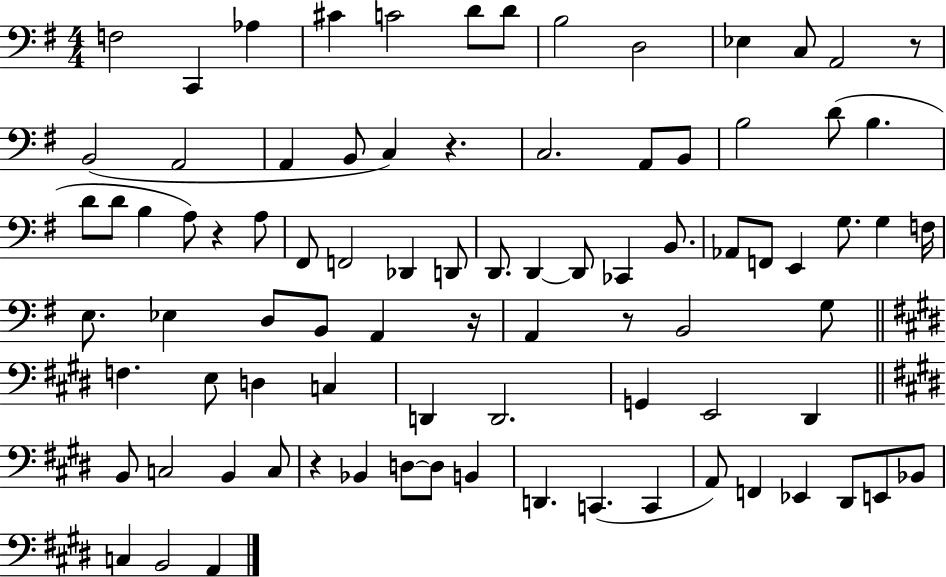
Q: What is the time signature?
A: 4/4